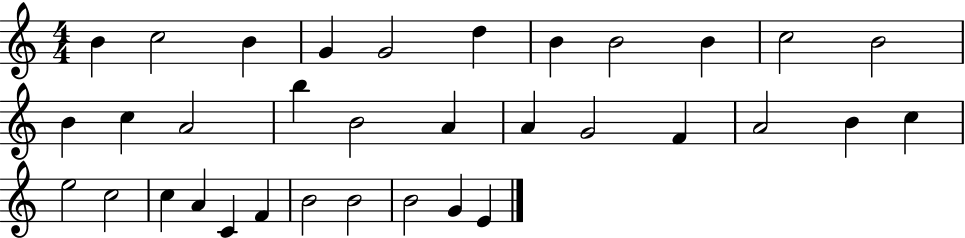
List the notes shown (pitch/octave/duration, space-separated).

B4/q C5/h B4/q G4/q G4/h D5/q B4/q B4/h B4/q C5/h B4/h B4/q C5/q A4/h B5/q B4/h A4/q A4/q G4/h F4/q A4/h B4/q C5/q E5/h C5/h C5/q A4/q C4/q F4/q B4/h B4/h B4/h G4/q E4/q